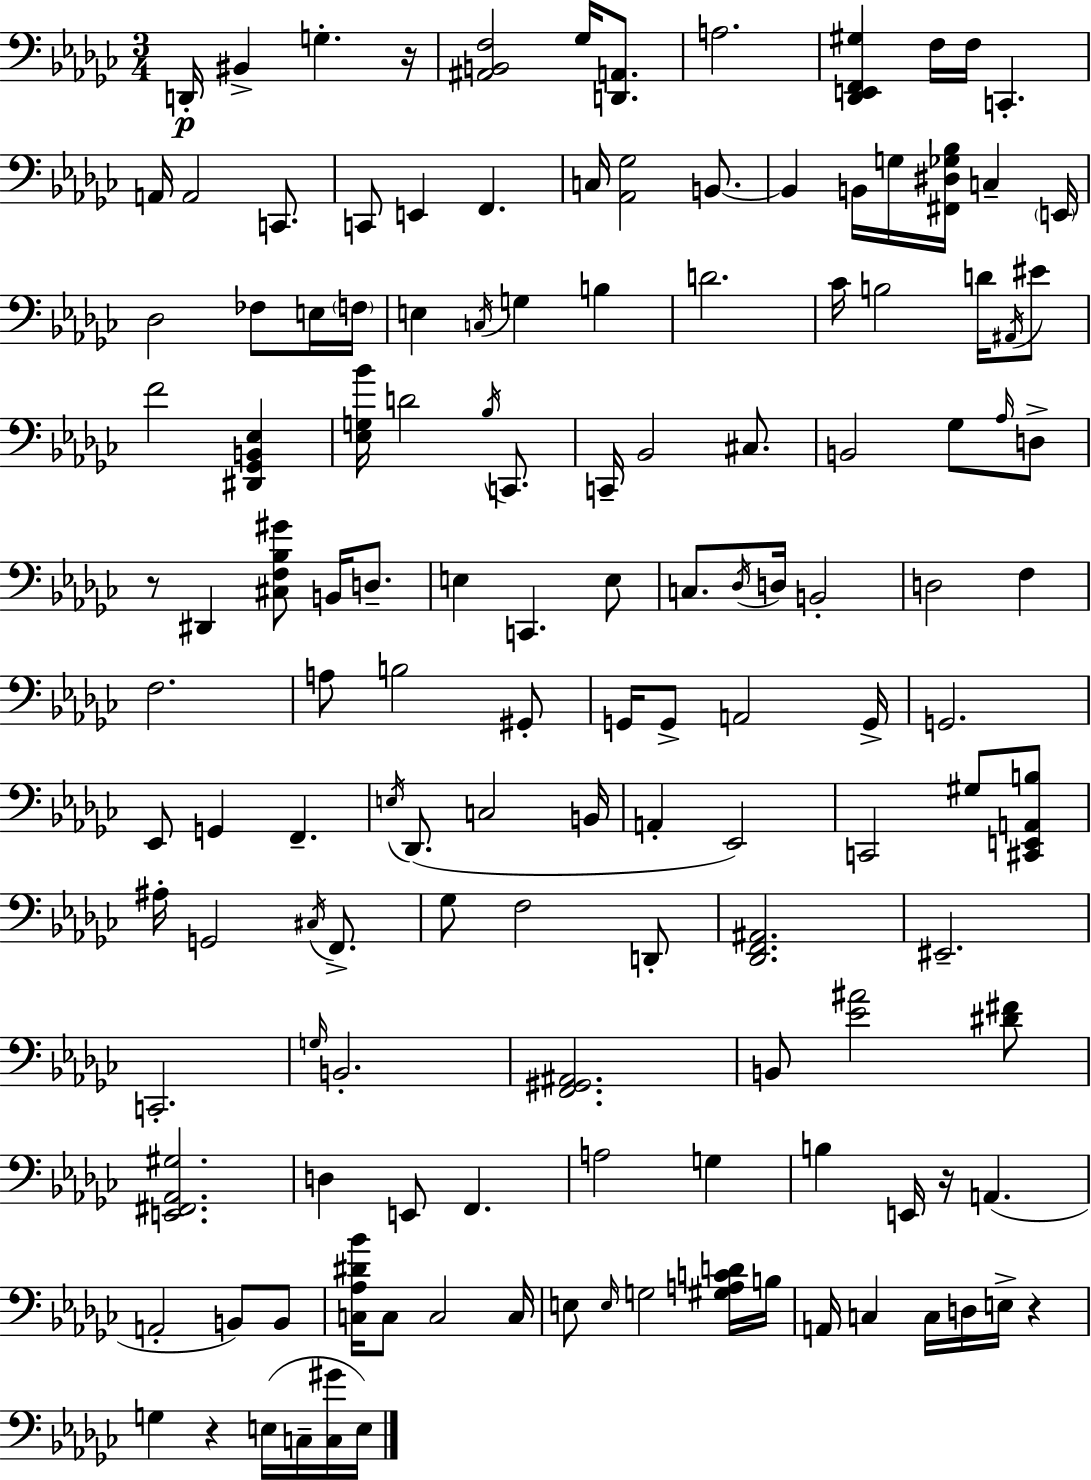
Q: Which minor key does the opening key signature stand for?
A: Eb minor